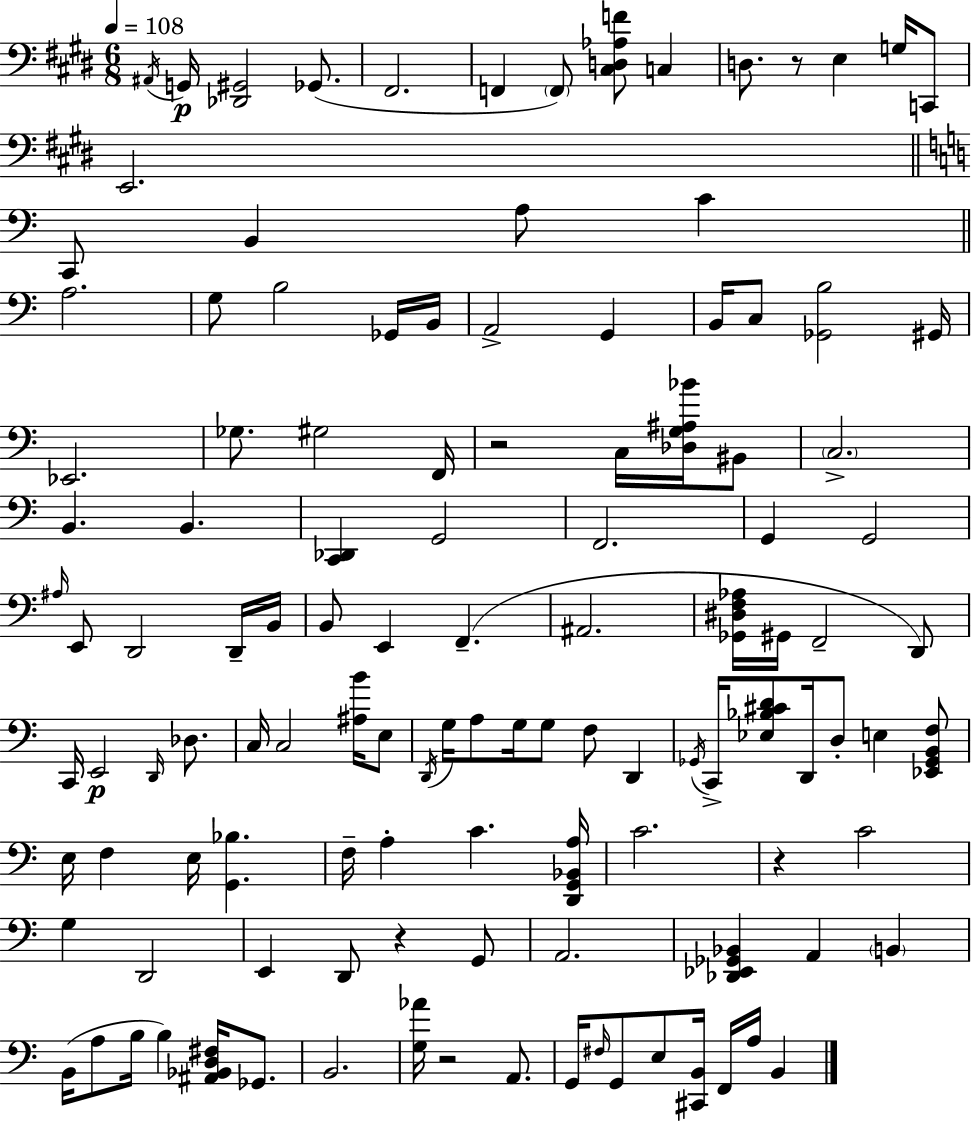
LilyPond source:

{
  \clef bass
  \numericTimeSignature
  \time 6/8
  \key e \major
  \tempo 4 = 108
  \acciaccatura { ais,16 }\p g,16 <des, gis,>2 ges,8.( | fis,2. | f,4 \parenthesize f,8) <cis d aes f'>8 c4 | d8. r8 e4 g16 c,8 | \break e,2. | \bar "||" \break \key a \minor c,8 b,4 a8 c'4 | \bar "||" \break \key c \major a2. | g8 b2 ges,16 b,16 | a,2-> g,4 | b,16 c8 <ges, b>2 gis,16 | \break ees,2. | ges8. gis2 f,16 | r2 c16 <des g ais bes'>16 bis,8 | \parenthesize c2.-> | \break b,4. b,4. | <c, des,>4 g,2 | f,2. | g,4 g,2 | \break \grace { ais16 } e,8 d,2 d,16-- b,16 | b,8 e,4 f,4.--( | ais,2. | <ges, dis f aes>16 gis,16 f,2-- d,8) | \break c,16 e,2\p \grace { d,16 } des8. | c16 c2 <ais b'>16 e8 | \acciaccatura { d,16 } g16 a8 g16 g8 f8 d,4 | \acciaccatura { ges,16 } c,16-> <ees bes cis' d'>8 d,16 d8-. e4 <ees, ges, b, f>8 | \break e16 f4 e16 <g, bes>4. | f16-- a4-. c'4. <d, g, bes, a>16 | c'2. | r4 c'2 | \break g4 d,2 | e,4 d,8 r4 g,8 | a,2. | <des, ees, ges, bes,>4 a,4 \parenthesize b,4 | \break b,16( a8 b16 b4) <ais, bes, d fis>16 ges,8. | b,2. | <g aes'>16 r2 a,8. | g,16 \grace { fis16 } g,8 e8 <cis, b,>16 f,16 a16 b,4 | \break \bar "|."
}